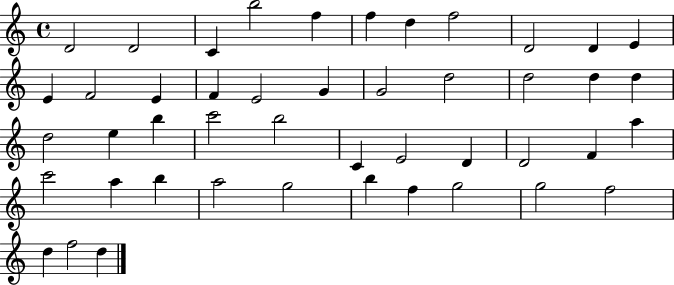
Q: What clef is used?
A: treble